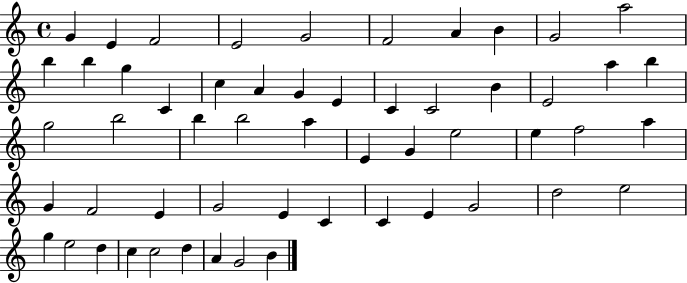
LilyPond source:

{
  \clef treble
  \time 4/4
  \defaultTimeSignature
  \key c \major
  g'4 e'4 f'2 | e'2 g'2 | f'2 a'4 b'4 | g'2 a''2 | \break b''4 b''4 g''4 c'4 | c''4 a'4 g'4 e'4 | c'4 c'2 b'4 | e'2 a''4 b''4 | \break g''2 b''2 | b''4 b''2 a''4 | e'4 g'4 e''2 | e''4 f''2 a''4 | \break g'4 f'2 e'4 | g'2 e'4 c'4 | c'4 e'4 g'2 | d''2 e''2 | \break g''4 e''2 d''4 | c''4 c''2 d''4 | a'4 g'2 b'4 | \bar "|."
}